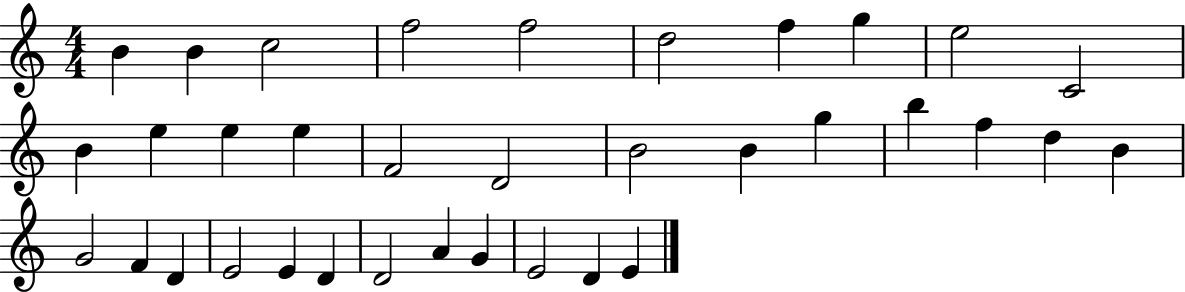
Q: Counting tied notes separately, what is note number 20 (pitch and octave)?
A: B5